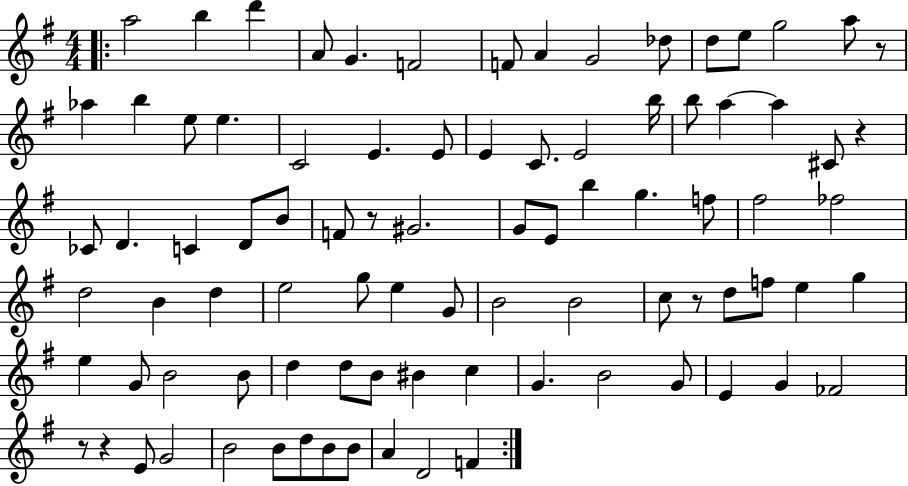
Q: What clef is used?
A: treble